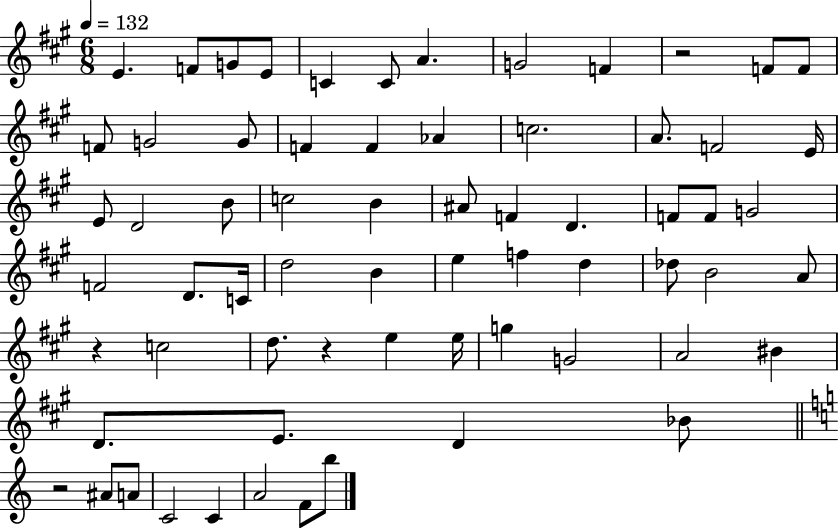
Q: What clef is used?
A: treble